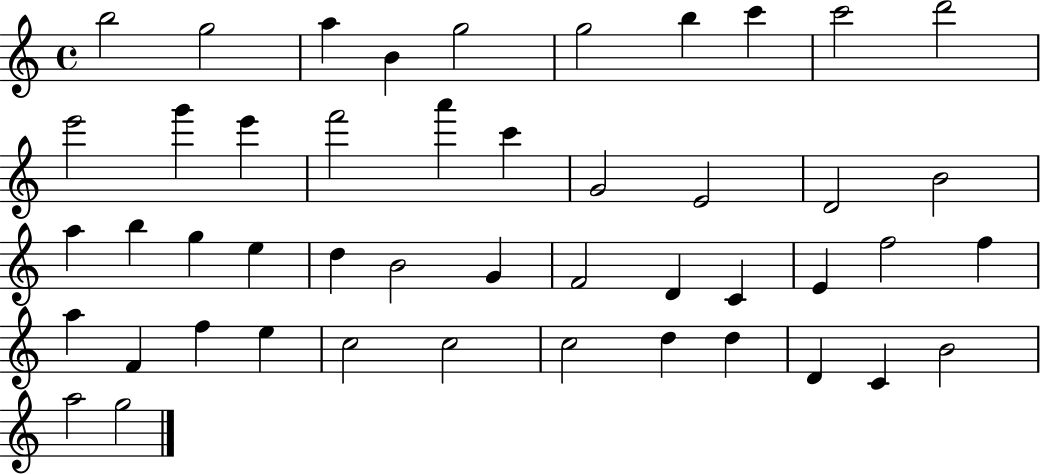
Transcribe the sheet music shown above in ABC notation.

X:1
T:
M:C
L:1/8
K:C
b4 g4 | a2 B2 g4 | g4 b2 c'2 | c'4 d'4 |
e'4 g'2 e'2 | f'4 a'2 c'2 | G4 E4 | D4 B4 |
a2 b2 g2 e2 | d2 B4 G2 | F4 D2 C2 | E2 f4 f2 |
a2 F2 f2 e2 | c4 c4 | c4 d2 d2 | D2 C2 B4 |
a4 g4 |]